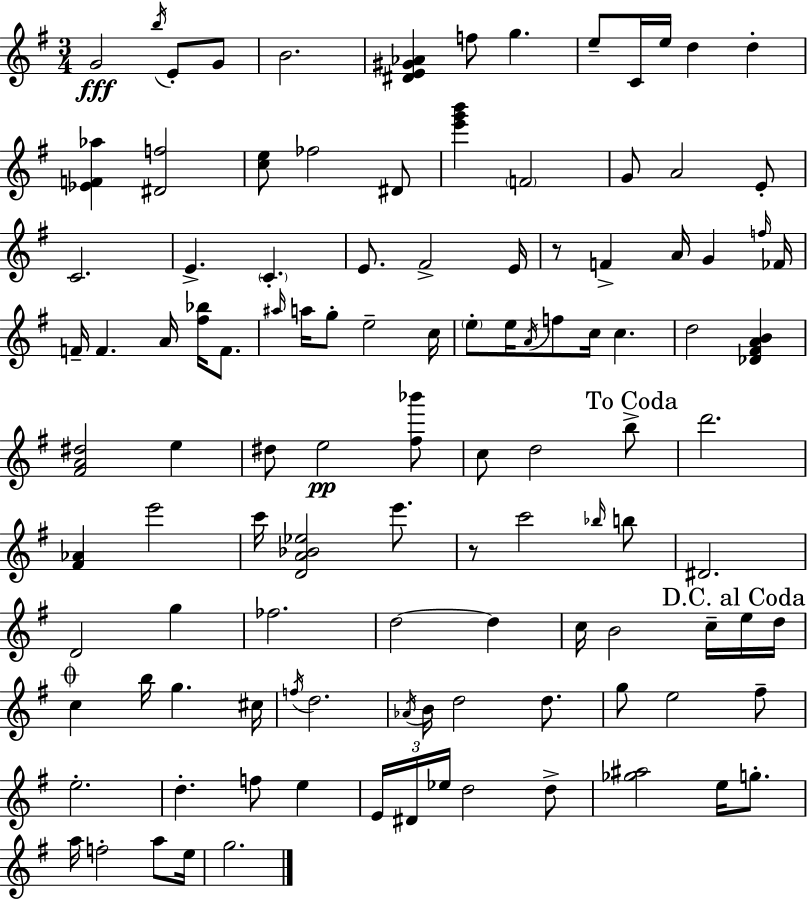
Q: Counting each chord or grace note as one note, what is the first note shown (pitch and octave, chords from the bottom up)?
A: G4